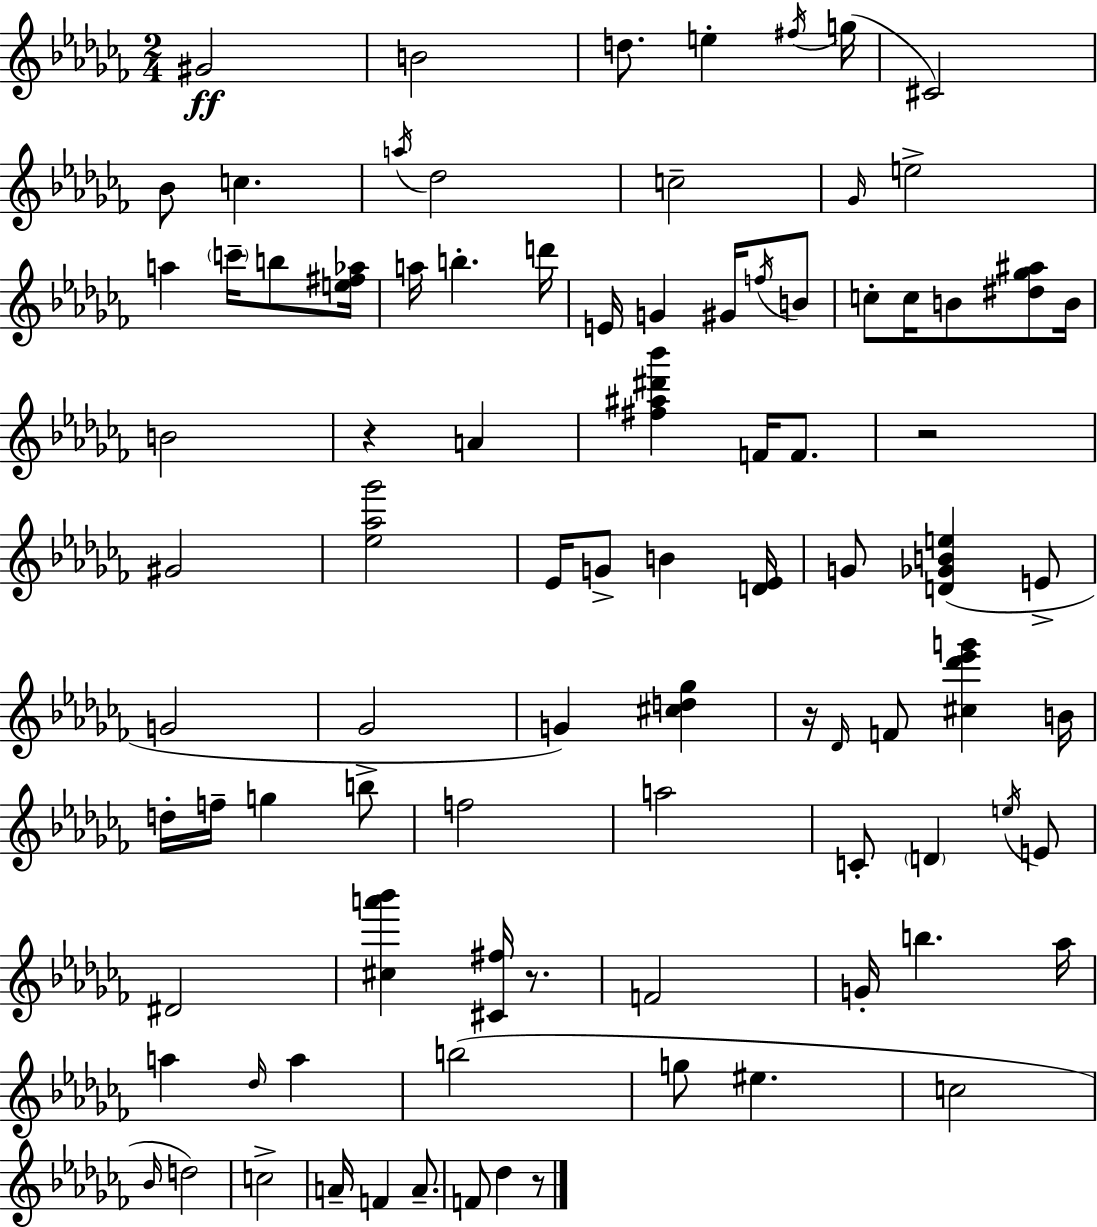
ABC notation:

X:1
T:
M:2/4
L:1/8
K:Abm
!ff!^G4 | =B4 | =d3/2 .=e2 {/^f/2} (=g/2 | ^C4) |
B =c3 | {/=a/2} d4 | !tenuto!=c4 | {G/2} !accent!=e4 |
=a2 !tenuto!=c'/2 =b [=e^f_a]/2 | =a/2 .=b3 =d'/2 | =E/2 =G2 ^G/2 {/=f/2} =B | .=c =c/2 =B [^dg^a] =B/2 |
=B4 | z2 =A2 | [^f^a^d'b']2 =F/2 =F3/2 | z4 |
^G4 | [eag']4 | E/2 !accent!=G =B2 [=DE]/2 | =G ([=D_G=B=e]2 !accent!=E |
=G4 | G4 | =G2) [^c=d_g]2 | z/2 {D/2} =F [^cd'e'=g']2 =B/2 |
.=d/2 !tenuto!=f/2 =g2 !accent!=b | =f4 | =a4 | .=C =D2 {/=e/2} =E |
^D4 | [^c=a'b']2 [^C^f]/2 z3/2 | =F4 | .=G/2 =b3 a/2 |
=a2 {d/2} =a2 | (=b4 | =g ^e3 | =c4 |
{B/2} =d4) | !accent!=c4 | !tenuto!=A/2 =F2 !tenuto!=A3/2 | =F d2 z |]